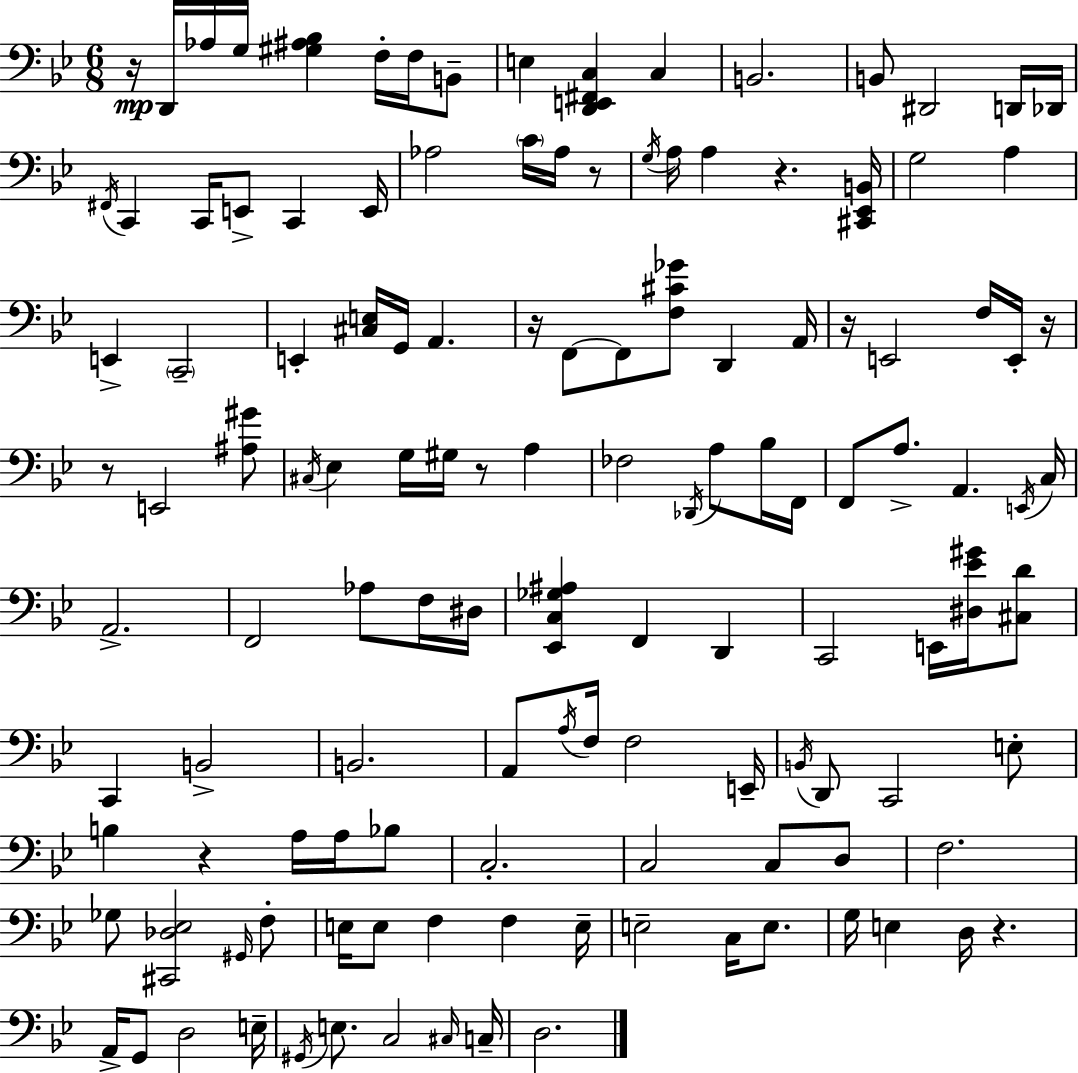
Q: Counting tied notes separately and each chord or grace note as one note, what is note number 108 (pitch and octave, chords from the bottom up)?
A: E3